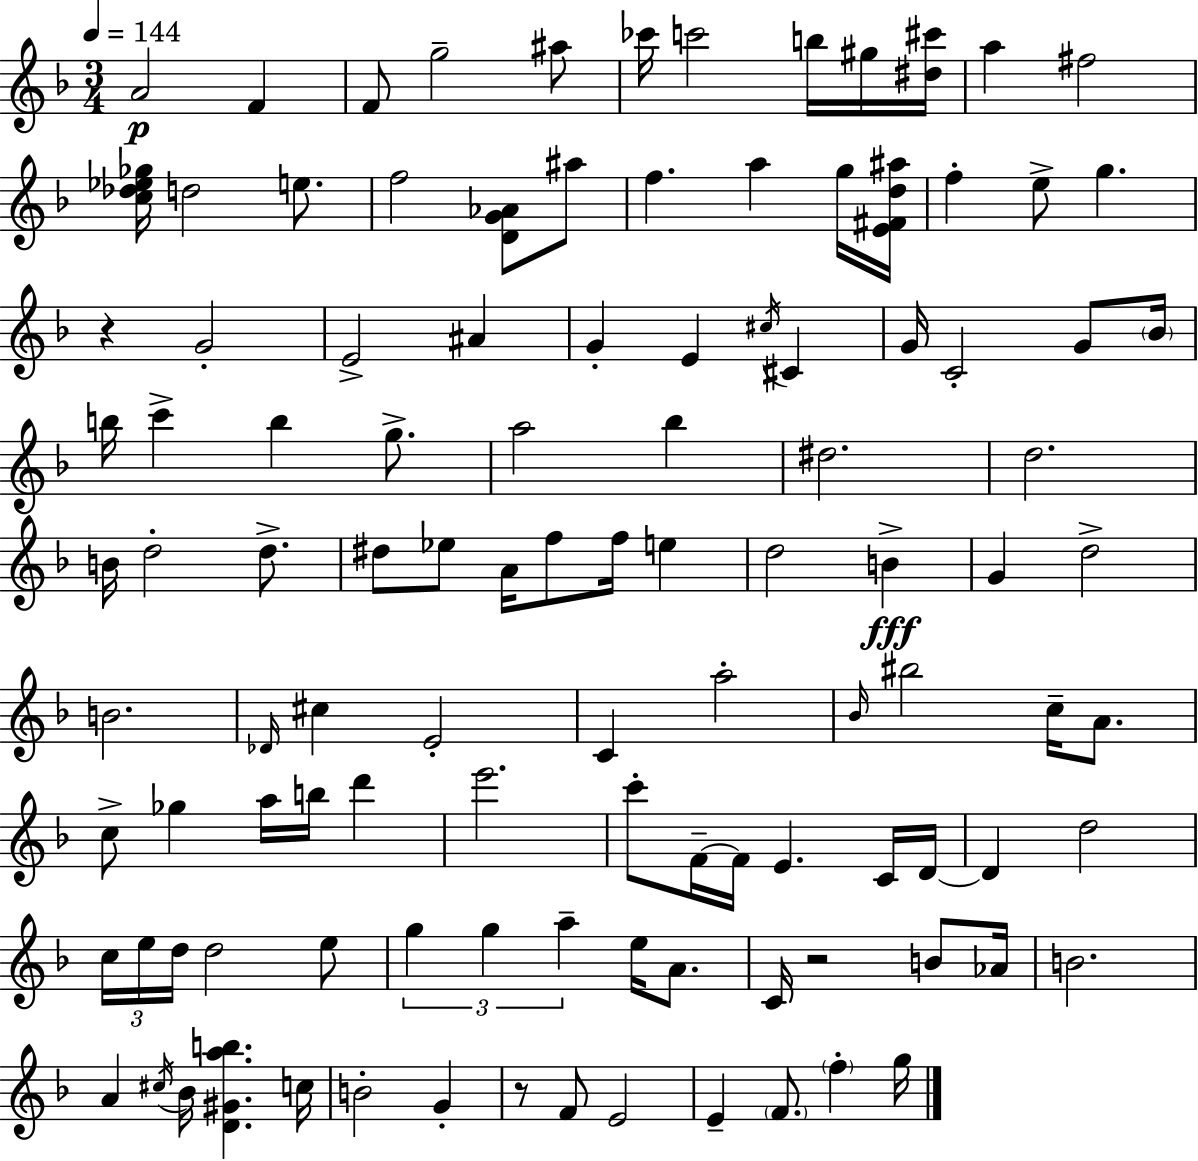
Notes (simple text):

A4/h F4/q F4/e G5/h A#5/e Cb6/s C6/h B5/s G#5/s [D#5,C#6]/s A5/q F#5/h [C5,Db5,Eb5,Gb5]/s D5/h E5/e. F5/h [D4,G4,Ab4]/e A#5/e F5/q. A5/q G5/s [E4,F#4,D5,A#5]/s F5/q E5/e G5/q. R/q G4/h E4/h A#4/q G4/q E4/q {C#5/s} C#4/q G4/s C4/h G4/e Bb4/s B5/s C6/q B5/q G5/e. A5/h Bb5/q D#5/h. D5/h. B4/s D5/h D5/e. D#5/e Eb5/e A4/s F5/e F5/s E5/q D5/h B4/q G4/q D5/h B4/h. {Db4/s} C#5/q E4/h C4/q A5/h {Bb4/s} B#5/h C5/s A4/e. C5/e Gb5/q A5/s B5/s D6/q E6/h. C6/e F4/s F4/s E4/q. C4/s D4/s D4/q D5/h 3(C5/s E5/s D5/s) D5/h E5/e 3(G5/q G5/q A5/q) E5/s A4/e. C4/s R/h B4/e Ab4/s B4/h. A4/q {C#5/s} Bb4/s [D4,G#4,A5,B5]/q. C5/s B4/h G4/q R/e F4/e E4/h E4/q F4/e. F5/q G5/s